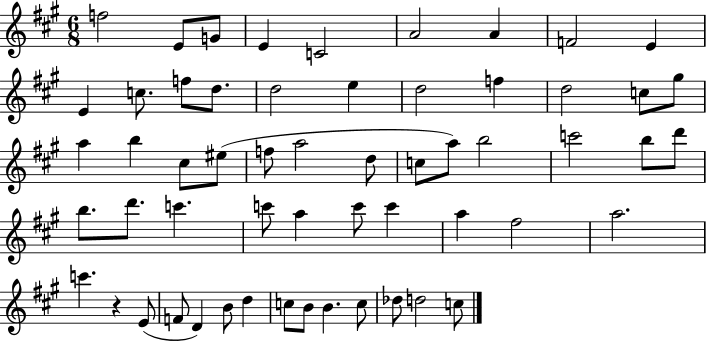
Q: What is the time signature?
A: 6/8